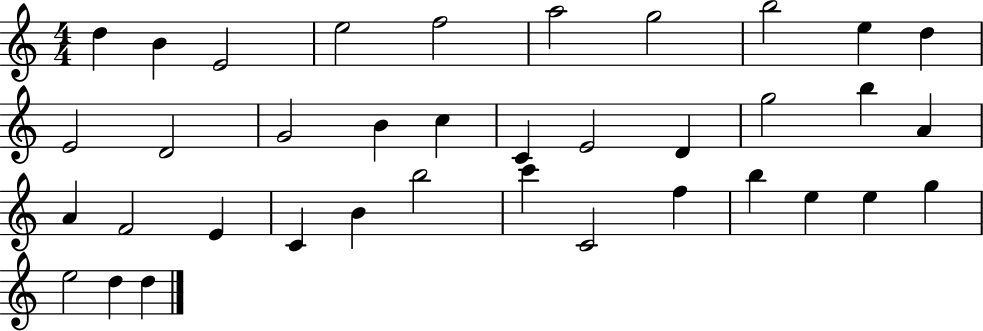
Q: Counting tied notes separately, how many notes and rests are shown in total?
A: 37